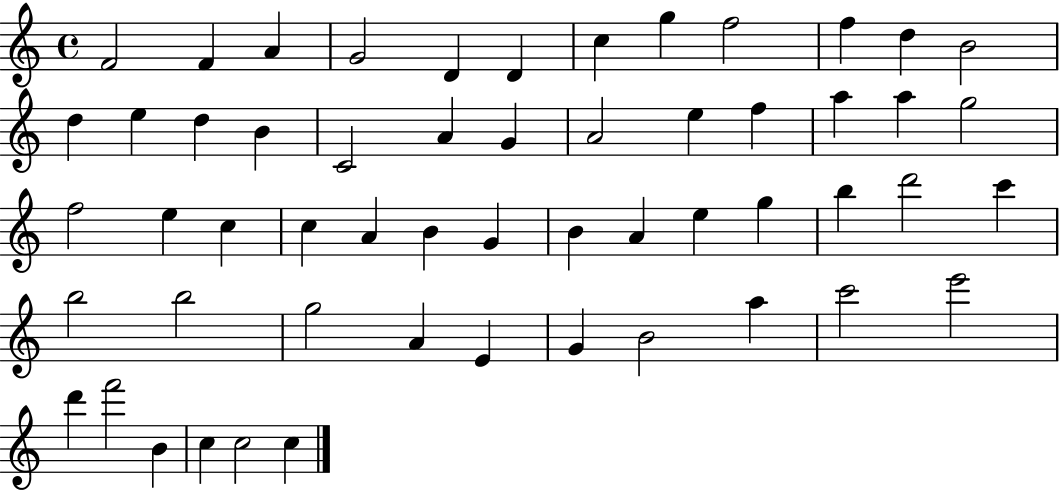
F4/h F4/q A4/q G4/h D4/q D4/q C5/q G5/q F5/h F5/q D5/q B4/h D5/q E5/q D5/q B4/q C4/h A4/q G4/q A4/h E5/q F5/q A5/q A5/q G5/h F5/h E5/q C5/q C5/q A4/q B4/q G4/q B4/q A4/q E5/q G5/q B5/q D6/h C6/q B5/h B5/h G5/h A4/q E4/q G4/q B4/h A5/q C6/h E6/h D6/q F6/h B4/q C5/q C5/h C5/q